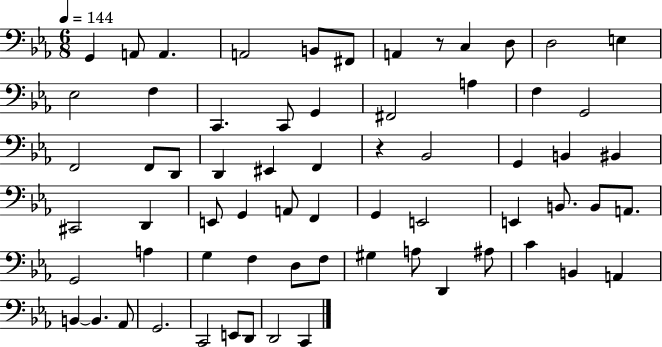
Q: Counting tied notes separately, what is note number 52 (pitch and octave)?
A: A#3